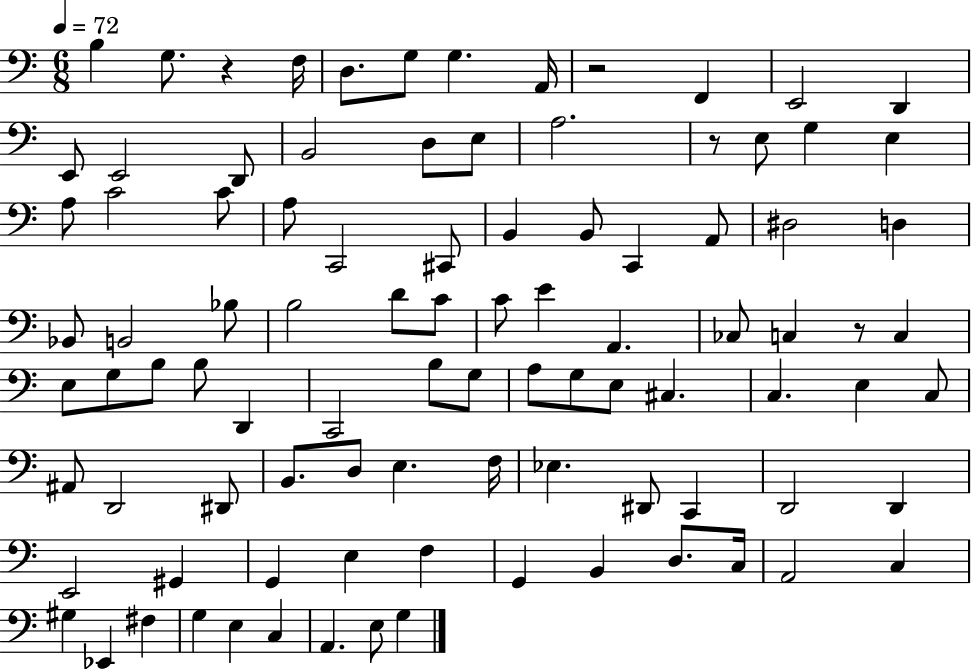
{
  \clef bass
  \numericTimeSignature
  \time 6/8
  \key c \major
  \tempo 4 = 72
  b4 g8. r4 f16 | d8. g8 g4. a,16 | r2 f,4 | e,2 d,4 | \break e,8 e,2 d,8 | b,2 d8 e8 | a2. | r8 e8 g4 e4 | \break a8 c'2 c'8 | a8 c,2 cis,8 | b,4 b,8 c,4 a,8 | dis2 d4 | \break bes,8 b,2 bes8 | b2 d'8 c'8 | c'8 e'4 a,4. | ces8 c4 r8 c4 | \break e8 g8 b8 b8 d,4 | c,2 b8 g8 | a8 g8 e8 cis4. | c4. e4 c8 | \break ais,8 d,2 dis,8 | b,8. d8 e4. f16 | ees4. dis,8 c,4 | d,2 d,4 | \break e,2 gis,4 | g,4 e4 f4 | g,4 b,4 d8. c16 | a,2 c4 | \break gis4 ees,4 fis4 | g4 e4 c4 | a,4. e8 g4 | \bar "|."
}